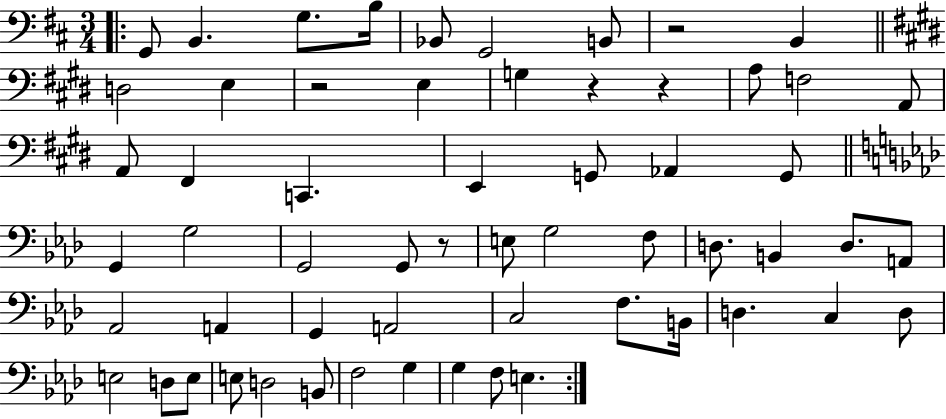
{
  \clef bass
  \numericTimeSignature
  \time 3/4
  \key d \major
  \repeat volta 2 { \bar ".|:" g,8 b,4. g8. b16 | bes,8 g,2 b,8 | r2 b,4 | \bar "||" \break \key e \major d2 e4 | r2 e4 | g4 r4 r4 | a8 f2 a,8 | \break a,8 fis,4 c,4. | e,4 g,8 aes,4 g,8 | \bar "||" \break \key aes \major g,4 g2 | g,2 g,8 r8 | e8 g2 f8 | d8. b,4 d8. a,8 | \break aes,2 a,4 | g,4 a,2 | c2 f8. b,16 | d4. c4 d8 | \break e2 d8 e8 | e8 d2 b,8 | f2 g4 | g4 f8 e4. | \break }
}